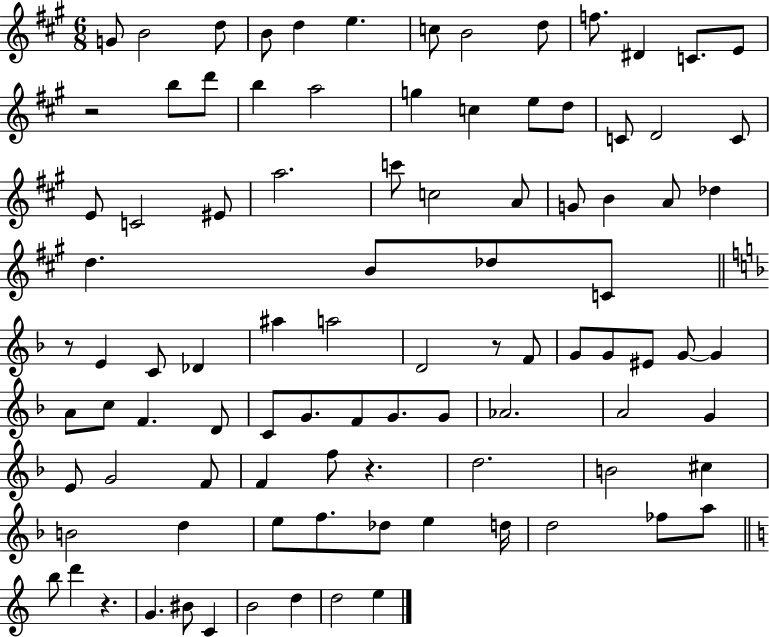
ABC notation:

X:1
T:
M:6/8
L:1/8
K:A
=G B4 d | B d2 e3 | =c B4 d | =f3/2 ^D2 =C3/2 E |
z4 b d' | b2 a4 | =g2 =c2 e d | =C D4 =C |
E =C4 ^E | a6 | =c' =c4 A | =G B2 A _d2 |
d3 B _d =C ||
K:Dm
z E2 C _D2 | ^a2 =a4 | D4 z F | G G ^E G- G2 |
A c F3 D | C G3/2 F G3/2 G | _A6 | A4 G2 |
E G4 F | F2 f z3 | d6 | =B4 ^c2 |
=B4 d2 | e f3/2 _d e2 =d/2 | d4 _f a ||
K:C
b d'2 z3 | G3 ^B C2 | B4 d2 | d4 e2 |]